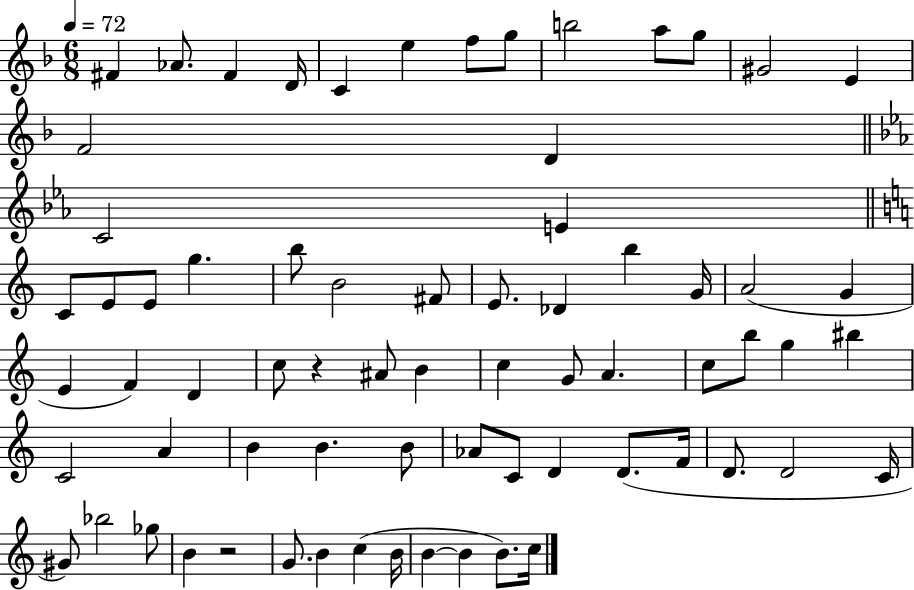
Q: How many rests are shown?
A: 2